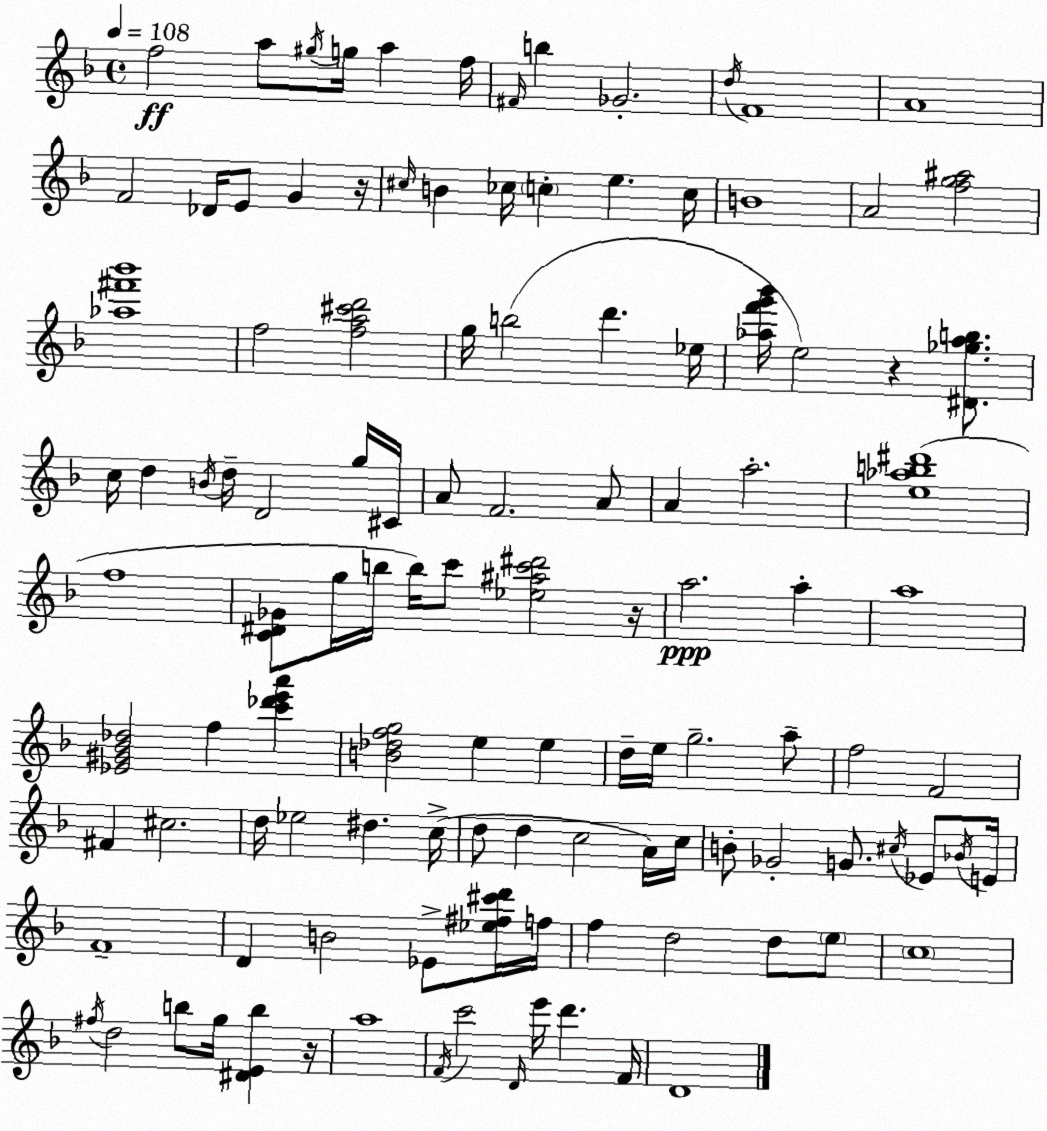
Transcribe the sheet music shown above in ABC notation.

X:1
T:
M:C
L:1/8
Q:1/4=108
K:Dm
!ff!f4 a {/^g/2} =g/2 a2 f/2 | {^F/2} =b2 ._G6 | {/d/2} F8 | A8 |
F4 _D/2 E G2 z/2 | {^c/2} =B2 _c/2 .=c2 e3 =c/2 | =B8 | A4 [fg^a]4 |
[_a^f'b']8 | f4 [fa^c'd']4 | g/2 (=b4 d'3 _e/2 | [_af'g'b']/2 e4) z2 [^D_g_a=b]3/2 |
c/2 d2 {/=B/2} !tenuto!d/2 D4 g/2 ^C/2 | A F6 A | A2 .a6 | ([e_a=b^d']8 |
f8 | [C^D_G] =g/2 =b/2 =b/2) c' [_e^ac'^d']4 z/2 | !ppp!a6 .a2 | a8 |
[_E^GB_d]4 f2 [c'_d'=e'a']2 | [=B_dfg]4 e2 e2 | !tenuto!d/2 e/2 !tenuto!g6 !tenuto!a | f4 F4 |
^F2 ^c6 | d/2 _e4 ^d3 (!accent!c/2 | d d2 c4 A/2) c/2 | .=B ._G4 =G3/2 {/^c/2} _E {/_B/2} =E/2 |
!tenuto!F8 | D2 =B4 !accent!_E [_e^f^c'd']/2 =f/2 | f2 d4 d e | c8 |
{/^f/2} d4 =b g/2 [^DE=b]2 z/2 | a8 | {/F/2} c'4 {D/2} e'/2 d'3 F/2 | D8 |]